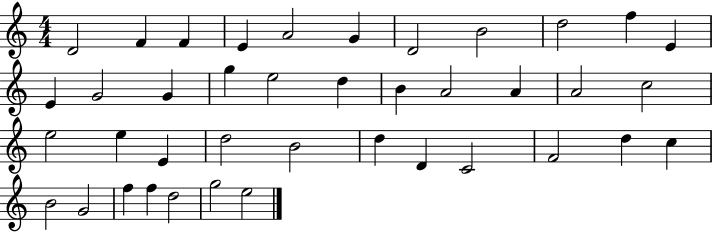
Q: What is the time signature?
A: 4/4